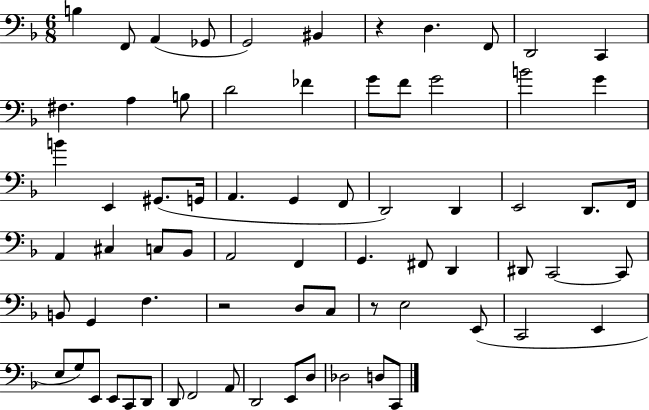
B3/q F2/e A2/q Gb2/e G2/h B#2/q R/q D3/q. F2/e D2/h C2/q F#3/q. A3/q B3/e D4/h Fb4/q G4/e F4/e G4/h B4/h G4/q B4/q E2/q G#2/e. G2/s A2/q. G2/q F2/e D2/h D2/q E2/h D2/e. F2/s A2/q C#3/q C3/e Bb2/e A2/h F2/q G2/q. F#2/e D2/q D#2/e C2/h C2/e B2/e G2/q F3/q. R/h D3/e C3/e R/e E3/h E2/e C2/h E2/q E3/e G3/e E2/e E2/e C2/e D2/e D2/e F2/h A2/e D2/h E2/e D3/e Db3/h D3/e C2/e